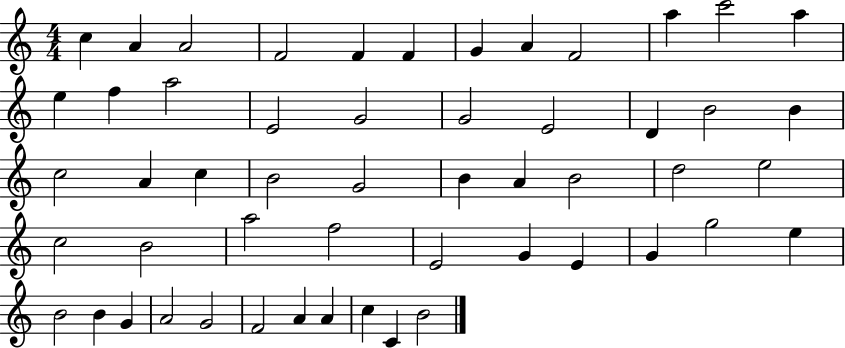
{
  \clef treble
  \numericTimeSignature
  \time 4/4
  \key c \major
  c''4 a'4 a'2 | f'2 f'4 f'4 | g'4 a'4 f'2 | a''4 c'''2 a''4 | \break e''4 f''4 a''2 | e'2 g'2 | g'2 e'2 | d'4 b'2 b'4 | \break c''2 a'4 c''4 | b'2 g'2 | b'4 a'4 b'2 | d''2 e''2 | \break c''2 b'2 | a''2 f''2 | e'2 g'4 e'4 | g'4 g''2 e''4 | \break b'2 b'4 g'4 | a'2 g'2 | f'2 a'4 a'4 | c''4 c'4 b'2 | \break \bar "|."
}